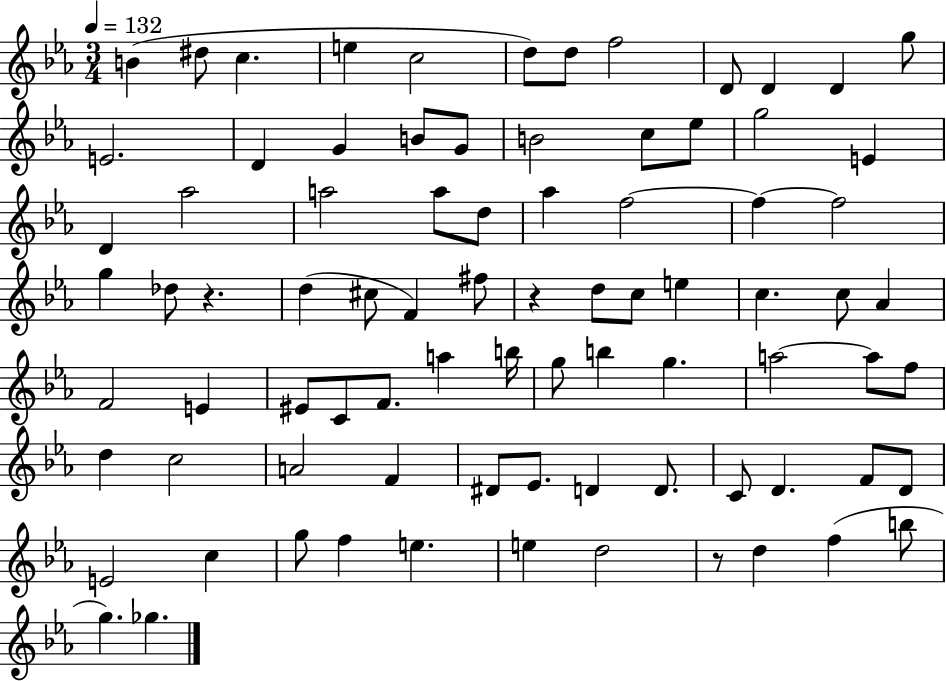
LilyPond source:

{
  \clef treble
  \numericTimeSignature
  \time 3/4
  \key ees \major
  \tempo 4 = 132
  b'4( dis''8 c''4. | e''4 c''2 | d''8) d''8 f''2 | d'8 d'4 d'4 g''8 | \break e'2. | d'4 g'4 b'8 g'8 | b'2 c''8 ees''8 | g''2 e'4 | \break d'4 aes''2 | a''2 a''8 d''8 | aes''4 f''2~ | f''4~ f''2 | \break g''4 des''8 r4. | d''4( cis''8 f'4) fis''8 | r4 d''8 c''8 e''4 | c''4. c''8 aes'4 | \break f'2 e'4 | eis'8 c'8 f'8. a''4 b''16 | g''8 b''4 g''4. | a''2~ a''8 f''8 | \break d''4 c''2 | a'2 f'4 | dis'8 ees'8. d'4 d'8. | c'8 d'4. f'8 d'8 | \break e'2 c''4 | g''8 f''4 e''4. | e''4 d''2 | r8 d''4 f''4( b''8 | \break g''4.) ges''4. | \bar "|."
}